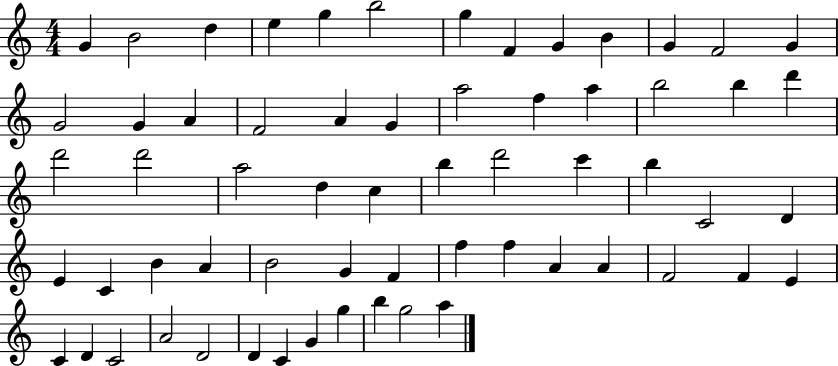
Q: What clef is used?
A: treble